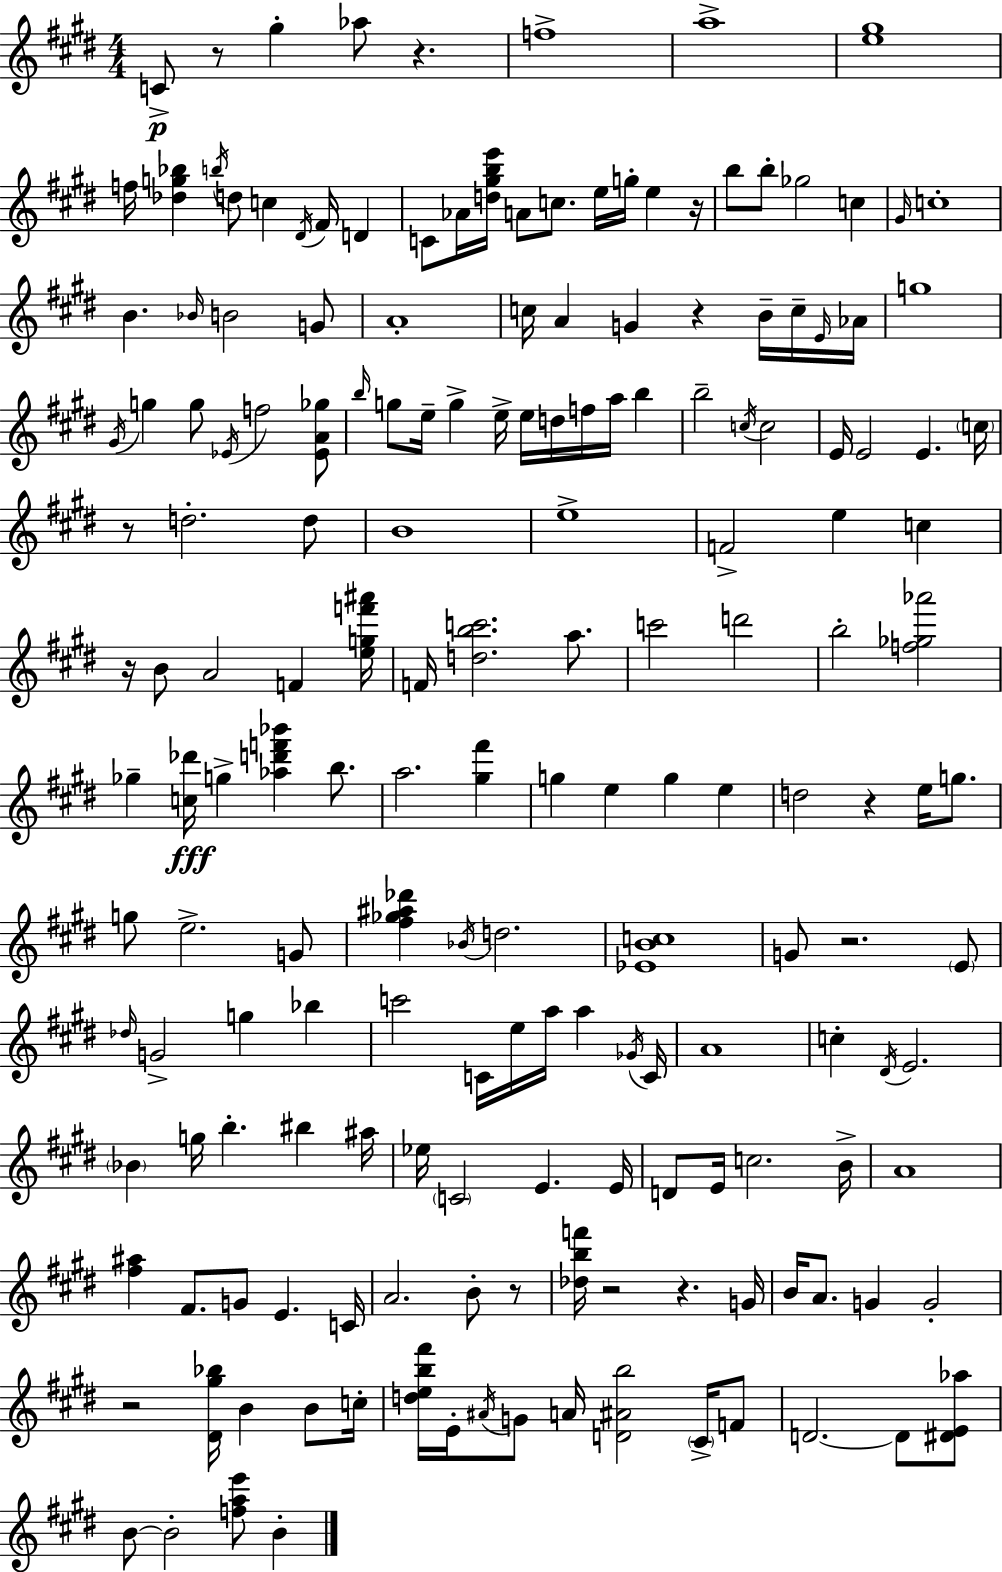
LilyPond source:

{
  \clef treble
  \numericTimeSignature
  \time 4/4
  \key e \major
  c'8->\p r8 gis''4-. aes''8 r4. | f''1-> | a''1-> | <e'' gis''>1 | \break f''16 <des'' g'' bes''>4 \acciaccatura { b''16 } d''8 c''4 \acciaccatura { dis'16 } fis'16 d'4 | c'8 aes'16 <d'' gis'' b'' e'''>16 a'8 c''8. e''16 g''16-. e''4 r16 | b''8 b''8-. ges''2 c''4 | \grace { gis'16 } c''1-. | \break b'4. \grace { bes'16 } b'2 g'8 | a'1-. | c''16 a'4 g'4 r4 b'16-- c''16-- \grace { e'16 } aes'16 | g''1 | \break \acciaccatura { gis'16 } g''4 g''8 \acciaccatura { ees'16 } f''2 <ees' a' ges''>8 | \grace { b''16 } g''8 e''16-- g''4-> e''16-> e''16 d''16 f''16 a''16 b''4 | b''2-- \acciaccatura { c''16 } c''2 | e'16 e'2 e'4. \parenthesize c''16 | \break r8 d''2.-. d''8 | b'1 | e''1-> | f'2-> e''4 c''4 | \break r16 b'8 a'2 f'4 <e'' g'' f''' ais'''>16 | f'16 <d'' b'' c'''>2. a''8. | c'''2 d'''2 | b''2-. <f'' ges'' aes'''>2 | \break ges''4-- <c'' des'''>16\fff g''4-> <aes'' d''' f''' bes'''>4 b''8. | a''2. <gis'' fis'''>4 | g''4 e''4 g''4 e''4 | d''2 r4 e''16 g''8. | \break g''8 e''2.-> g'8 | <fis'' ges'' ais'' des'''>4 \acciaccatura { bes'16 } d''2. | <ees' b' c''>1 | g'8 r2. \parenthesize e'8 | \break \grace { des''16 } g'2-> g''4 bes''4 | c'''2 c'16 e''16 a''16 a''4 \acciaccatura { ges'16 } c'16 | a'1 | c''4-. \acciaccatura { dis'16 } e'2. | \break \parenthesize bes'4 g''16 b''4.-. bis''4 ais''16 | ees''16 \parenthesize c'2 e'4. e'16 | d'8 e'16 c''2. b'16-> | a'1 | \break <fis'' ais''>4 fis'8. g'8 e'4. c'16 | a'2. b'8-. r8 | <des'' b'' f'''>16 r2 r4. g'16 | b'16 a'8. g'4 g'2-. | \break r2 <dis' gis'' bes''>16 b'4 b'8 c''16-. | <d'' e'' b'' fis'''>16 e'16-. \acciaccatura { ais'16 } g'8 a'16 <d' ais' b''>2 \parenthesize cis'16-> f'8 | d'2.~ d'8 <dis' e' aes''>8 | b'8~ b'2-. <f'' a'' e'''>8 b'4-. | \break \bar "|."
}